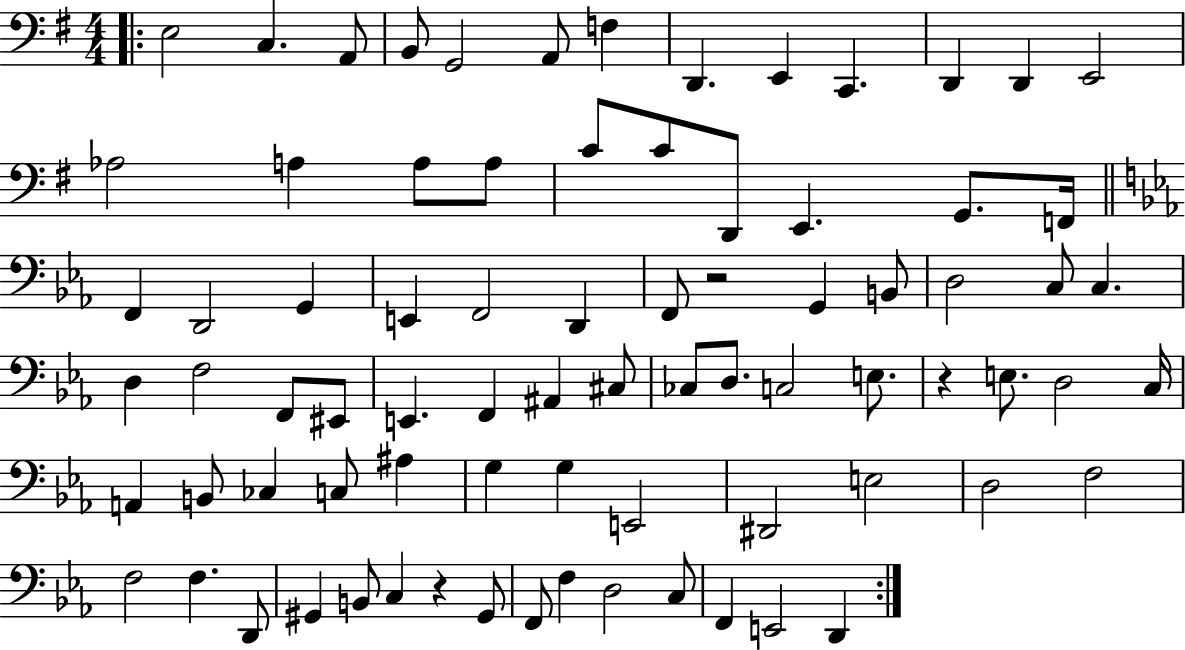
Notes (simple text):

E3/h C3/q. A2/e B2/e G2/h A2/e F3/q D2/q. E2/q C2/q. D2/q D2/q E2/h Ab3/h A3/q A3/e A3/e C4/e C4/e D2/e E2/q. G2/e. F2/s F2/q D2/h G2/q E2/q F2/h D2/q F2/e R/h G2/q B2/e D3/h C3/e C3/q. D3/q F3/h F2/e E#2/e E2/q. F2/q A#2/q C#3/e Cb3/e D3/e. C3/h E3/e. R/q E3/e. D3/h C3/s A2/q B2/e Cb3/q C3/e A#3/q G3/q G3/q E2/h D#2/h E3/h D3/h F3/h F3/h F3/q. D2/e G#2/q B2/e C3/q R/q G#2/e F2/e F3/q D3/h C3/e F2/q E2/h D2/q